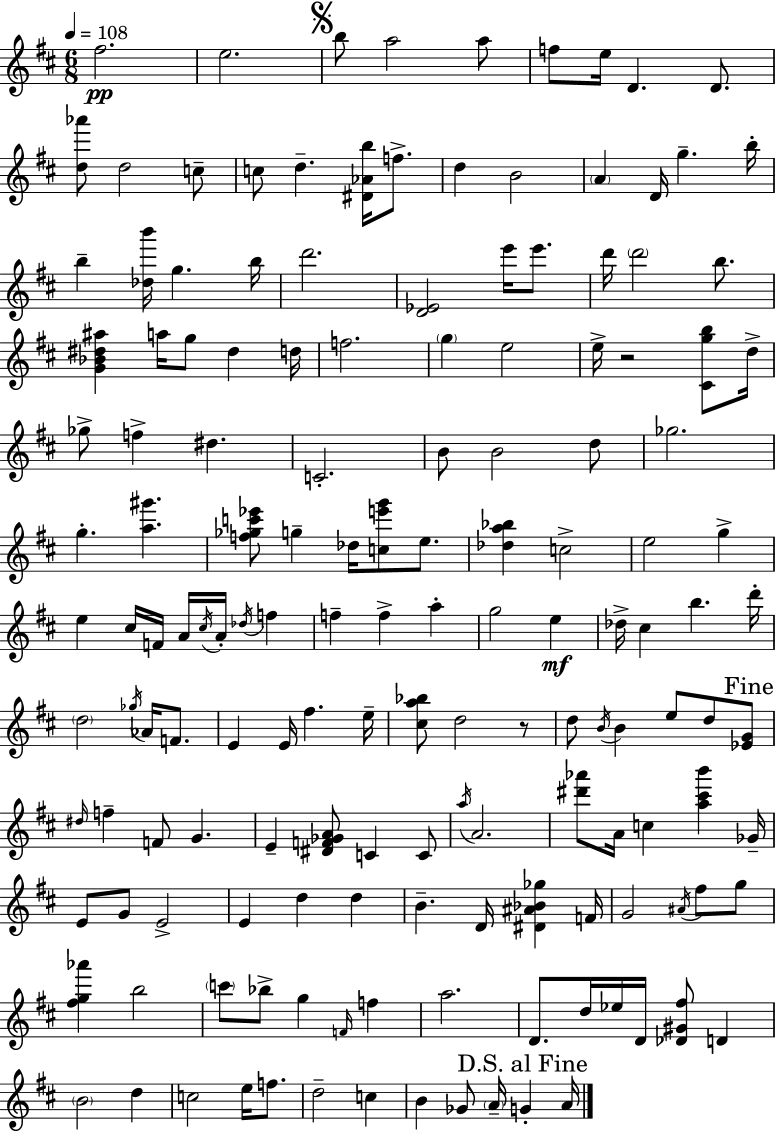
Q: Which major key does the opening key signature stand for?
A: D major